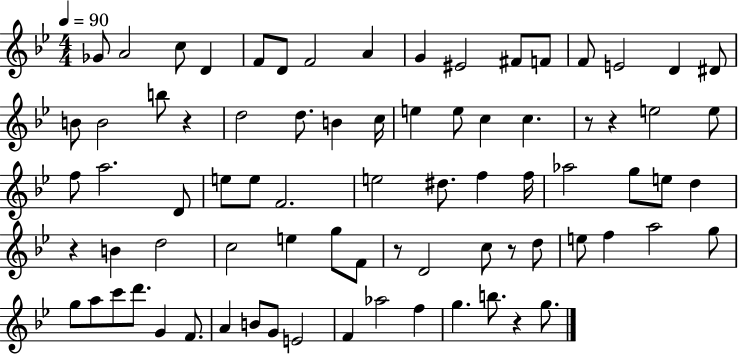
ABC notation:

X:1
T:
M:4/4
L:1/8
Q:1/4=90
K:Bb
_G A4 c D2 | F D F4 A2 | G2 ^E4 ^F =F | F =E4 D2 ^D |
=B =B4 =b z2 | d4 d3/2 =B2 c/2 | =e2 =e c2 c3 | z z2 =e4 =e |
f a6 D | =e =e F6 | =e4 ^d3/2 f2 f/2 | _a4 g =e d2 |
z2 =B2 d4 | c4 =e2 g F | z D4 c z d | =e f2 a4 g |
g a c' d'3/2 G2 F3/2 | A2 =B G =E4 | F2 _a4 f2 | g3 =b3/2 z2 g3/2 |]